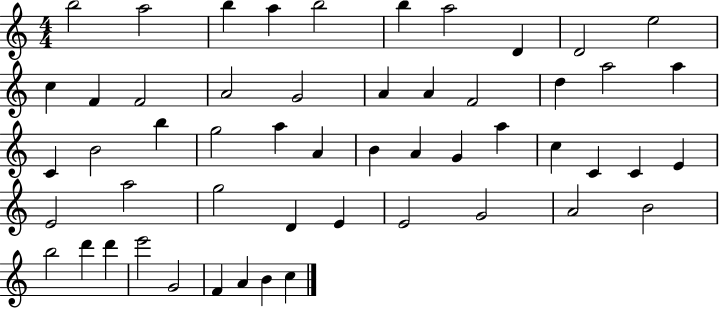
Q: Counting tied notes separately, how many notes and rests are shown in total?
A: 53